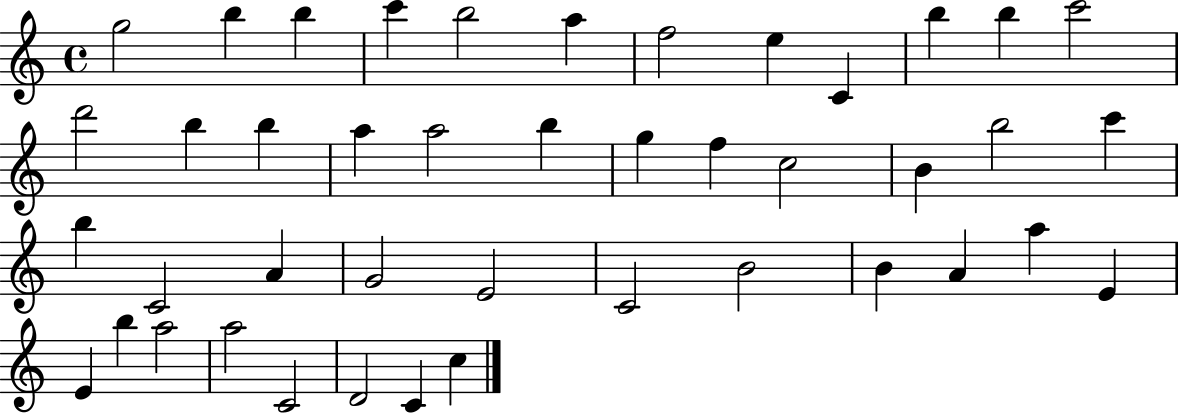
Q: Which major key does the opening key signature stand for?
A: C major